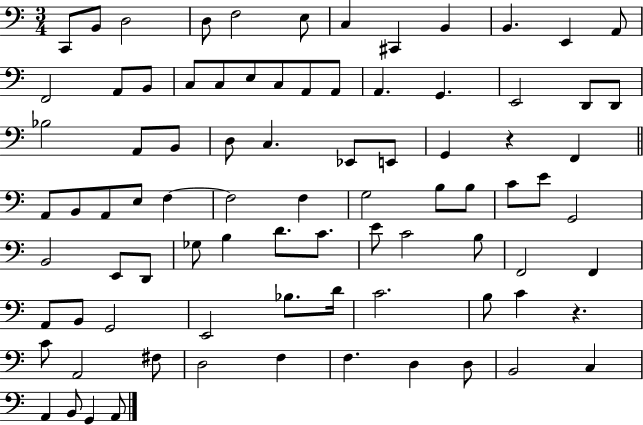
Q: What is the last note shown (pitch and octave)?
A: A2